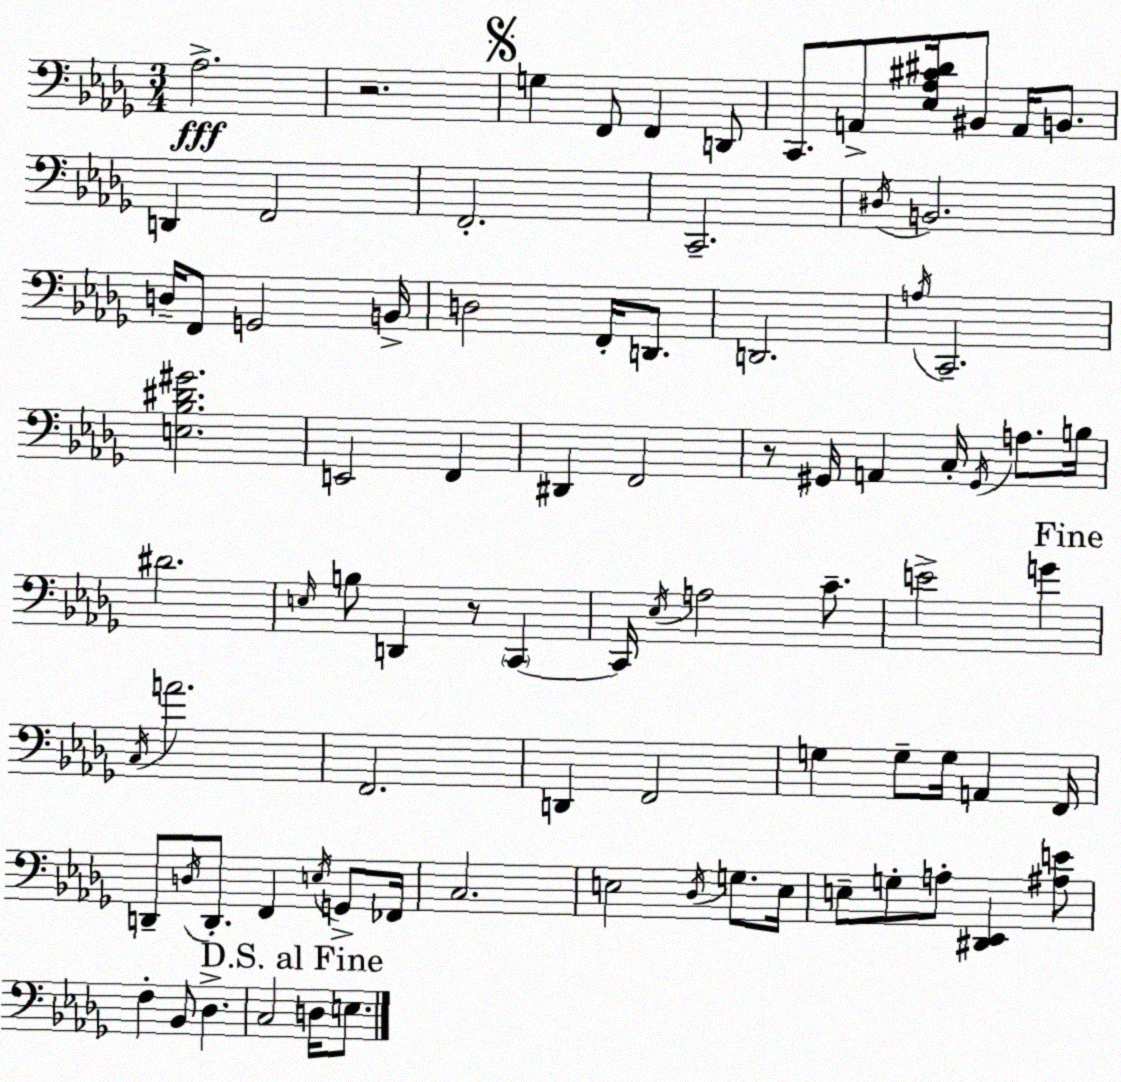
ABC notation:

X:1
T:
M:3/4
L:1/8
K:Bbm clef=bass
!fff!!accent!A,6 | z6 !segno!| =G,2 F,, F,,2 =D,, | C,,3/2 !accent!=A,, [E,_A,^C^D]/2 ^B,, =A,,/2 =B,,3/2 |
=D,,2 F,,4 | .F,,6 | !tenuto!C,,6 | {/^D,/2} =B,,6 |
!tenuto!=D,/2 F,, =G,,4 !accent!=B,,/2 | =D,4 .F,,/2 =D,,3/2 | =D,,6 | {/=A,/2} !tenuto!C,,6 |
[=E,B,^D^G]6 | =E,,4 F,,2 | ^D,,2 F,,4 | z ^G,,/2 =A,,2 .C,/2 {/^G,,/2} =A,3/2 =B,/2 |
^D6 | {=E,/2} =B, =D,,2 z C,,2- | C,,/2 {/E,/2} =A,4 !tenuto!C3/2 | !accent!=E4 =G2 "^Fine"|
{/C,/2} =A6 | F,,6 | =D,,2 F,,4 | =G,2 !tenuto!=G, =G,/2 =A,,2 F,,/2 |
!tenuto!=D,, {/=D,/2} .=D,,3/2 F,,2 {/=E,/2} !accent!=G,, _F,,/2 | C,6 | =E,4 {/D,/2} =G,3/2 =E,/2 | !tenuto!=E, .=G, .=A, [^D,,_E,,]2 [^A,=E] |
.F,2 B,, !accent!D,3 | C,4 =D,/2 =E,3/2 "^D.S. al Fine"|]